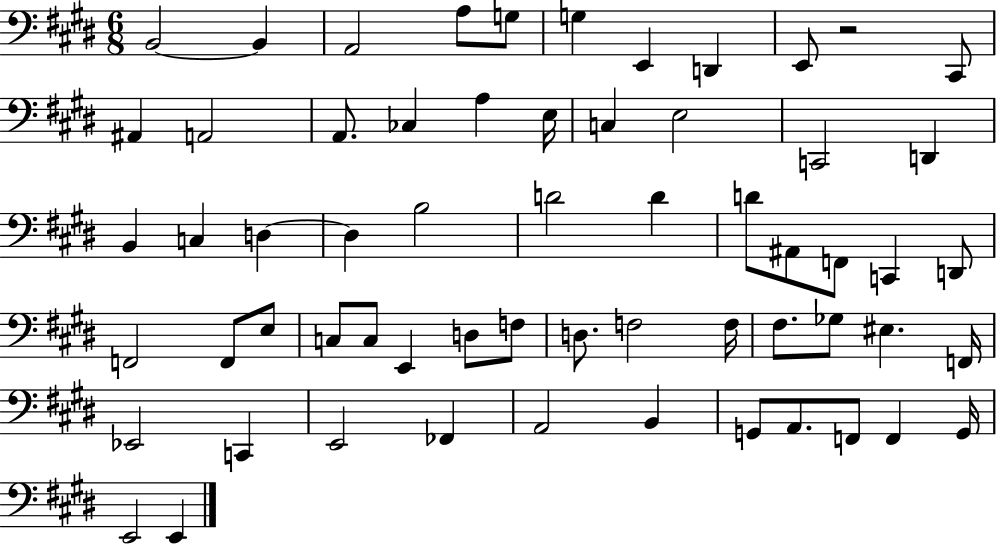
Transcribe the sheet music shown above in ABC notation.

X:1
T:
M:6/8
L:1/8
K:E clef=bass
B,,4- B,,2 | A,,4 A, =G, | =G,2 E,,2 =D,,2 | E,, z4 C,, |
^A,,2 =A,,4 | A,,3/2 _C,2 A,2 E,/2 | =C,2 E,4 | =C,,4 =D,,2 |
B,,2 =C,2 =D,2- | =D,2 B,4 | =D4 =D2 | =D ^A,, =F,, =C,,2 =D,, |
=F,,4 =F,, E, | =C, =C, E,,2 =D, =F, | =D,3/2 =F,4 =F,/2 | F,3/2 _G, ^E,3 =F,,/2 |
_E,,4 =C,,2 | E,,4 _F,,2 | A,,4 B,,2 | =G,, A,,3/2 =F,, =F,,2 =G,,/2 |
E,,4 E,,2 |]